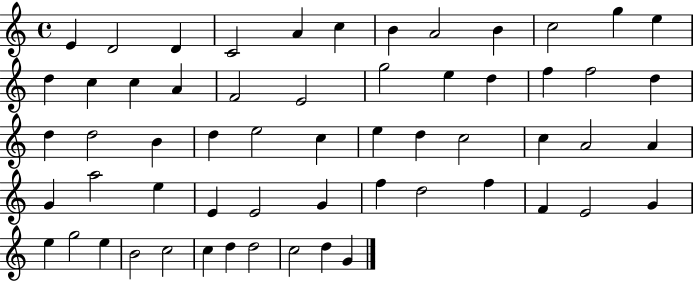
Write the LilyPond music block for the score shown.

{
  \clef treble
  \time 4/4
  \defaultTimeSignature
  \key c \major
  e'4 d'2 d'4 | c'2 a'4 c''4 | b'4 a'2 b'4 | c''2 g''4 e''4 | \break d''4 c''4 c''4 a'4 | f'2 e'2 | g''2 e''4 d''4 | f''4 f''2 d''4 | \break d''4 d''2 b'4 | d''4 e''2 c''4 | e''4 d''4 c''2 | c''4 a'2 a'4 | \break g'4 a''2 e''4 | e'4 e'2 g'4 | f''4 d''2 f''4 | f'4 e'2 g'4 | \break e''4 g''2 e''4 | b'2 c''2 | c''4 d''4 d''2 | c''2 d''4 g'4 | \break \bar "|."
}